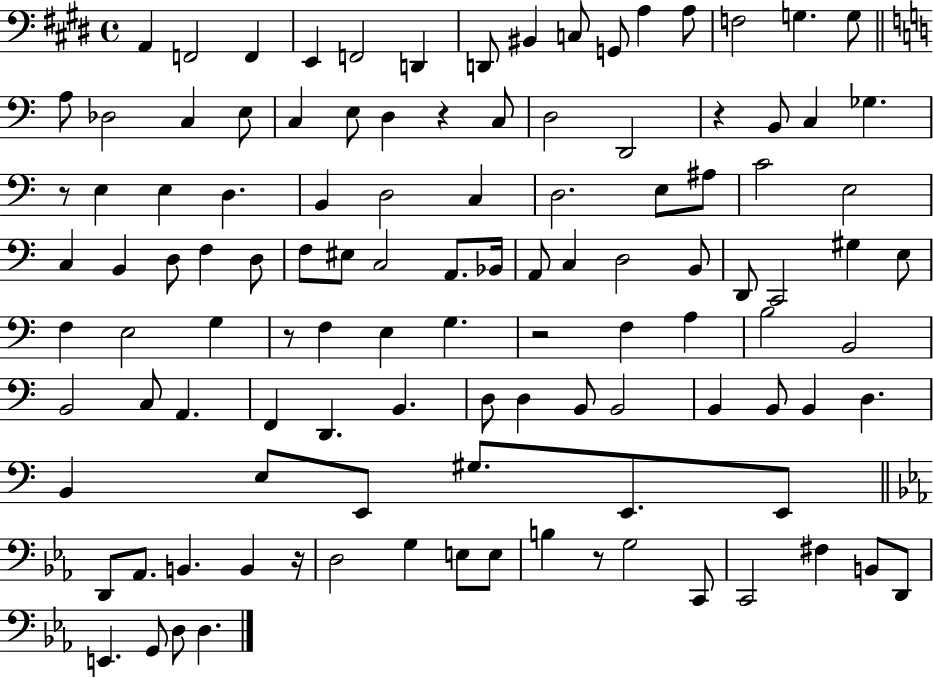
A2/q F2/h F2/q E2/q F2/h D2/q D2/e B#2/q C3/e G2/e A3/q A3/e F3/h G3/q. G3/e A3/e Db3/h C3/q E3/e C3/q E3/e D3/q R/q C3/e D3/h D2/h R/q B2/e C3/q Gb3/q. R/e E3/q E3/q D3/q. B2/q D3/h C3/q D3/h. E3/e A#3/e C4/h E3/h C3/q B2/q D3/e F3/q D3/e F3/e E#3/e C3/h A2/e. Bb2/s A2/e C3/q D3/h B2/e D2/e C2/h G#3/q E3/e F3/q E3/h G3/q R/e F3/q E3/q G3/q. R/h F3/q A3/q B3/h B2/h B2/h C3/e A2/q. F2/q D2/q. B2/q. D3/e D3/q B2/e B2/h B2/q B2/e B2/q D3/q. B2/q E3/e E2/e G#3/e. E2/e. E2/e D2/e Ab2/e. B2/q. B2/q R/s D3/h G3/q E3/e E3/e B3/q R/e G3/h C2/e C2/h F#3/q B2/e D2/e E2/q. G2/e D3/e D3/q.